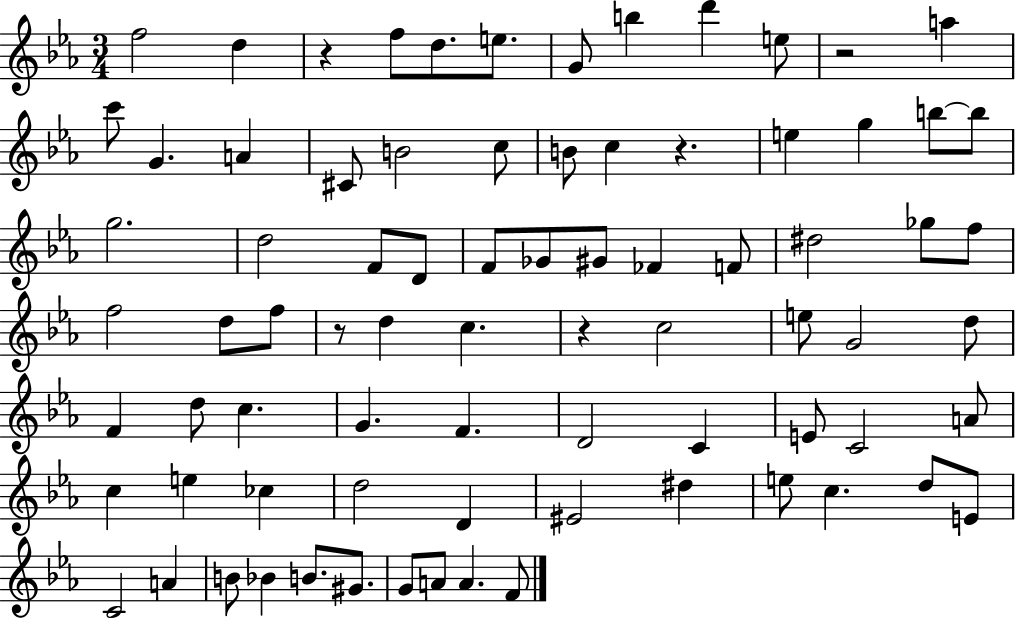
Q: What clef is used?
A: treble